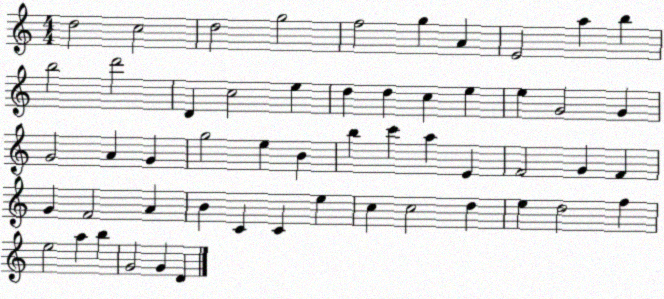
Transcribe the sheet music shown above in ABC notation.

X:1
T:
M:4/4
L:1/8
K:C
d4 c4 | d4 g4 | f4 g2 A2 | E4 a2 b2 |
b4 d'4 | D2 c4 e2 | d2 d2 c2 e2 | e2 G4 G2 |
G4 A2 G2 | g4 e2 B2 | b2 c'2 a2 E2 | F4 G2 F2 |
G2 F4 A2 | B2 C2 C2 e2 | c2 c4 d2 | e2 d4 f2 |
e4 a2 b2 | G4 G2 D2 |]